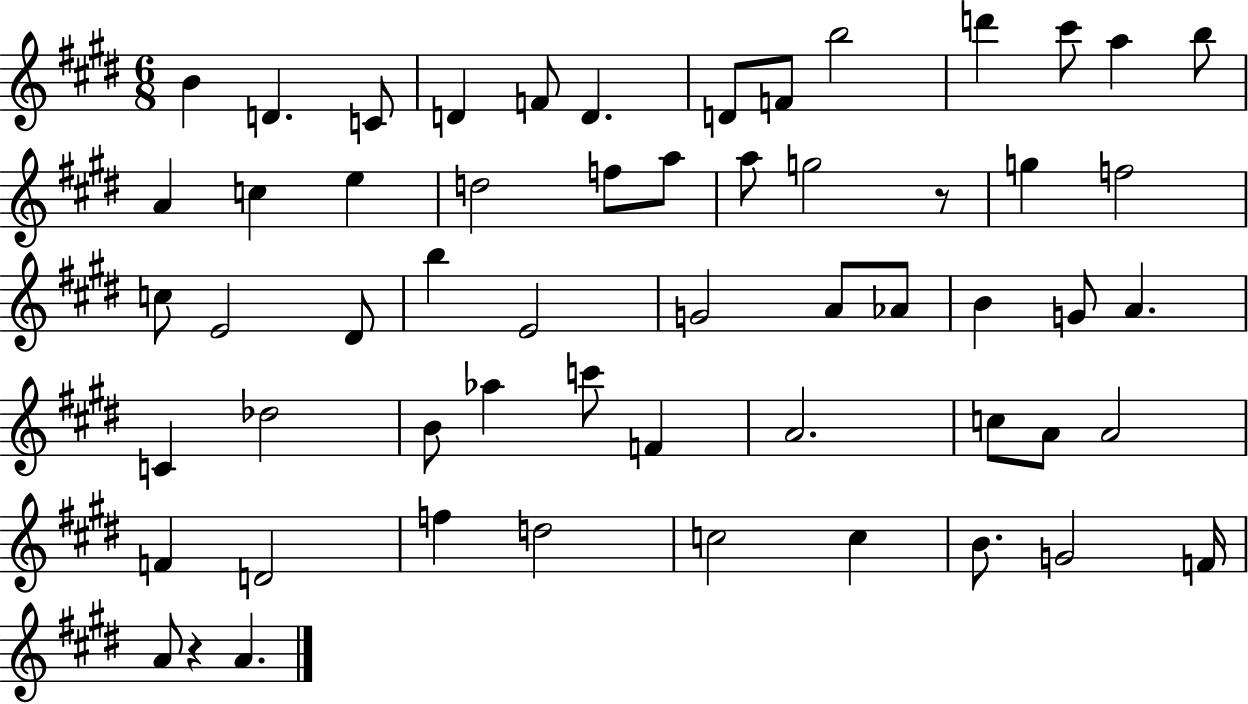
B4/q D4/q. C4/e D4/q F4/e D4/q. D4/e F4/e B5/h D6/q C#6/e A5/q B5/e A4/q C5/q E5/q D5/h F5/e A5/e A5/e G5/h R/e G5/q F5/h C5/e E4/h D#4/e B5/q E4/h G4/h A4/e Ab4/e B4/q G4/e A4/q. C4/q Db5/h B4/e Ab5/q C6/e F4/q A4/h. C5/e A4/e A4/h F4/q D4/h F5/q D5/h C5/h C5/q B4/e. G4/h F4/s A4/e R/q A4/q.